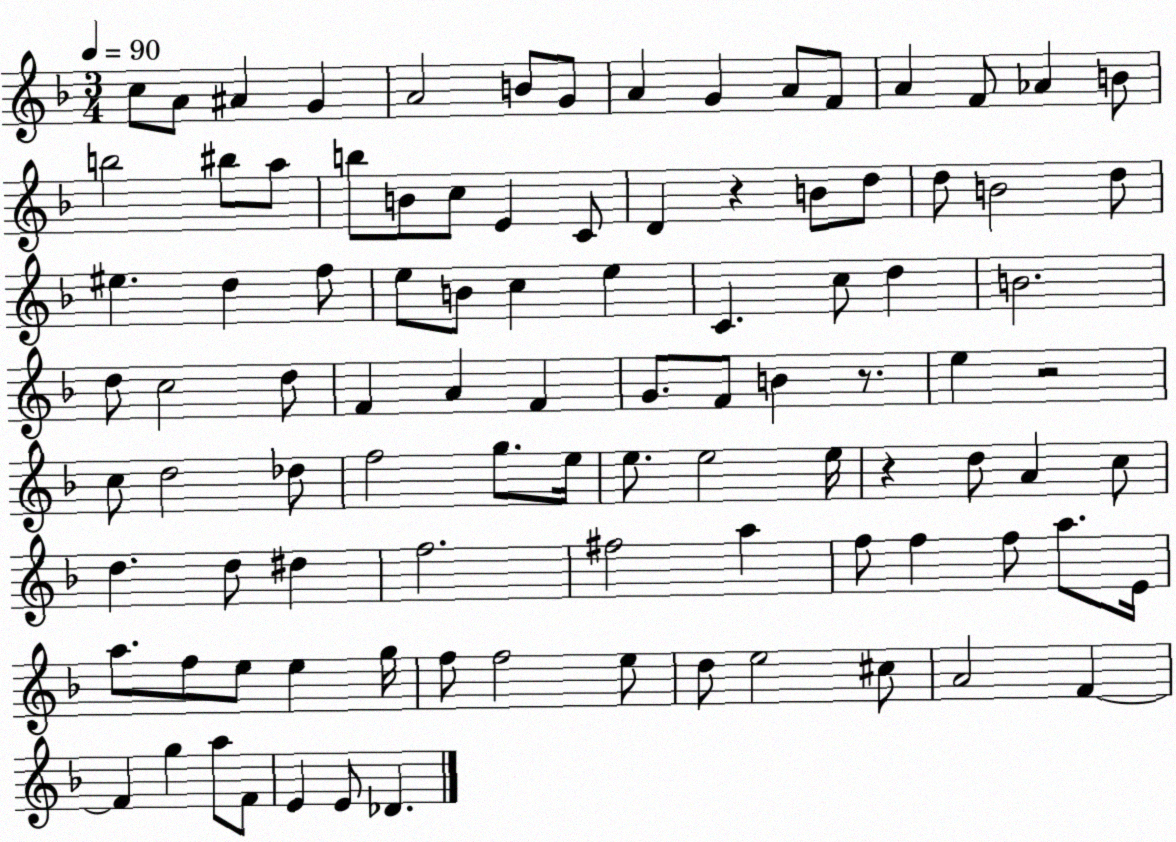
X:1
T:
M:3/4
L:1/8
Q:1/4=90
K:F
c A ^A2 G2 | A4 =B G | A2 G2 A F | A2 F _A2 =B |
=b4 ^b a | =b =B c E2 C | D2 z2 =B d | d =B4 d |
^e3 d2 f | e =B c2 e2 | C3 c d2 | =B6 |
d c4 d | F2 A2 F2 | G3/2 F =B2 z3/2 | e2 z4 |
c d4 _d | f4 g3/2 e/2 | e3/2 e4 e/2 | z2 d A2 c |
d3 d ^d2 | f6 | ^f4 a2 | f f2 f a3/2 E/2 |
a3/2 f e e2 g/2 | f f4 e | d e4 ^c | A4 F2- |
F2 g2 a F | E2 E _D3 |]